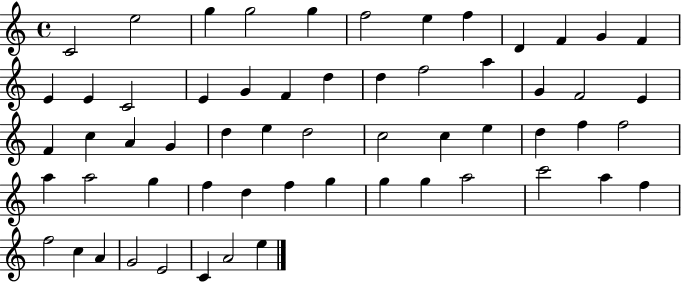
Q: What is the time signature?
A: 4/4